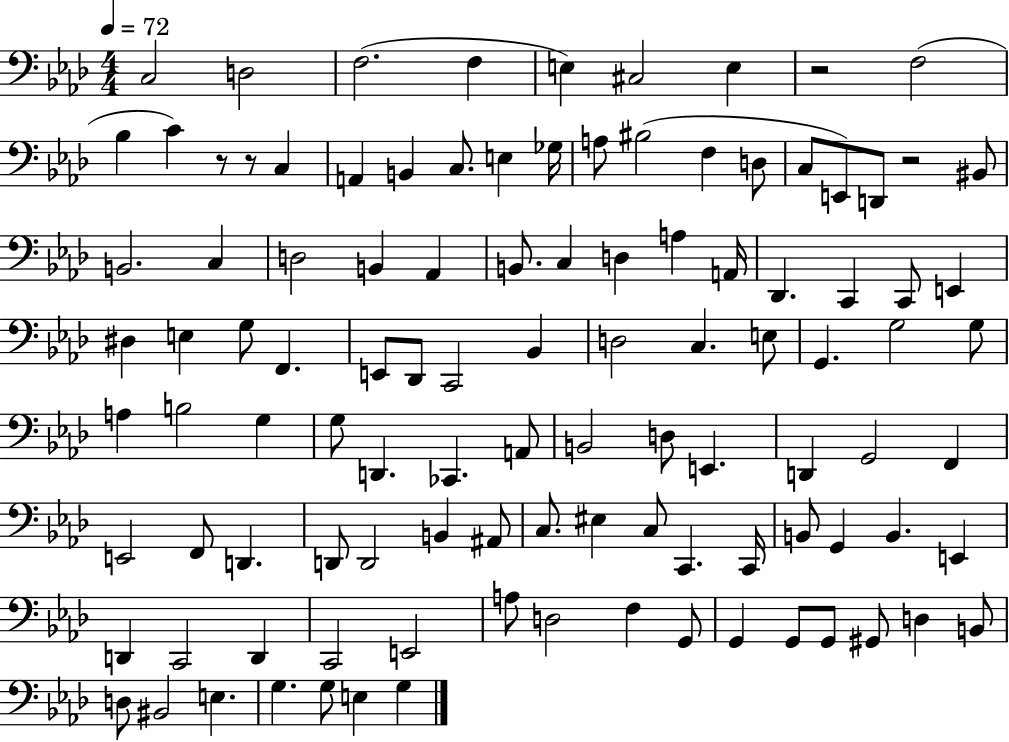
{
  \clef bass
  \numericTimeSignature
  \time 4/4
  \key aes \major
  \tempo 4 = 72
  c2 d2 | f2.( f4 | e4) cis2 e4 | r2 f2( | \break bes4 c'4) r8 r8 c4 | a,4 b,4 c8. e4 ges16 | a8 bis2( f4 d8 | c8 e,8) d,8 r2 bis,8 | \break b,2. c4 | d2 b,4 aes,4 | b,8. c4 d4 a4 a,16 | des,4. c,4 c,8 e,4 | \break dis4 e4 g8 f,4. | e,8 des,8 c,2 bes,4 | d2 c4. e8 | g,4. g2 g8 | \break a4 b2 g4 | g8 d,4. ces,4. a,8 | b,2 d8 e,4. | d,4 g,2 f,4 | \break e,2 f,8 d,4. | d,8 d,2 b,4 ais,8 | c8. eis4 c8 c,4. c,16 | b,8 g,4 b,4. e,4 | \break d,4 c,2 d,4 | c,2 e,2 | a8 d2 f4 g,8 | g,4 g,8 g,8 gis,8 d4 b,8 | \break d8 bis,2 e4. | g4. g8 e4 g4 | \bar "|."
}